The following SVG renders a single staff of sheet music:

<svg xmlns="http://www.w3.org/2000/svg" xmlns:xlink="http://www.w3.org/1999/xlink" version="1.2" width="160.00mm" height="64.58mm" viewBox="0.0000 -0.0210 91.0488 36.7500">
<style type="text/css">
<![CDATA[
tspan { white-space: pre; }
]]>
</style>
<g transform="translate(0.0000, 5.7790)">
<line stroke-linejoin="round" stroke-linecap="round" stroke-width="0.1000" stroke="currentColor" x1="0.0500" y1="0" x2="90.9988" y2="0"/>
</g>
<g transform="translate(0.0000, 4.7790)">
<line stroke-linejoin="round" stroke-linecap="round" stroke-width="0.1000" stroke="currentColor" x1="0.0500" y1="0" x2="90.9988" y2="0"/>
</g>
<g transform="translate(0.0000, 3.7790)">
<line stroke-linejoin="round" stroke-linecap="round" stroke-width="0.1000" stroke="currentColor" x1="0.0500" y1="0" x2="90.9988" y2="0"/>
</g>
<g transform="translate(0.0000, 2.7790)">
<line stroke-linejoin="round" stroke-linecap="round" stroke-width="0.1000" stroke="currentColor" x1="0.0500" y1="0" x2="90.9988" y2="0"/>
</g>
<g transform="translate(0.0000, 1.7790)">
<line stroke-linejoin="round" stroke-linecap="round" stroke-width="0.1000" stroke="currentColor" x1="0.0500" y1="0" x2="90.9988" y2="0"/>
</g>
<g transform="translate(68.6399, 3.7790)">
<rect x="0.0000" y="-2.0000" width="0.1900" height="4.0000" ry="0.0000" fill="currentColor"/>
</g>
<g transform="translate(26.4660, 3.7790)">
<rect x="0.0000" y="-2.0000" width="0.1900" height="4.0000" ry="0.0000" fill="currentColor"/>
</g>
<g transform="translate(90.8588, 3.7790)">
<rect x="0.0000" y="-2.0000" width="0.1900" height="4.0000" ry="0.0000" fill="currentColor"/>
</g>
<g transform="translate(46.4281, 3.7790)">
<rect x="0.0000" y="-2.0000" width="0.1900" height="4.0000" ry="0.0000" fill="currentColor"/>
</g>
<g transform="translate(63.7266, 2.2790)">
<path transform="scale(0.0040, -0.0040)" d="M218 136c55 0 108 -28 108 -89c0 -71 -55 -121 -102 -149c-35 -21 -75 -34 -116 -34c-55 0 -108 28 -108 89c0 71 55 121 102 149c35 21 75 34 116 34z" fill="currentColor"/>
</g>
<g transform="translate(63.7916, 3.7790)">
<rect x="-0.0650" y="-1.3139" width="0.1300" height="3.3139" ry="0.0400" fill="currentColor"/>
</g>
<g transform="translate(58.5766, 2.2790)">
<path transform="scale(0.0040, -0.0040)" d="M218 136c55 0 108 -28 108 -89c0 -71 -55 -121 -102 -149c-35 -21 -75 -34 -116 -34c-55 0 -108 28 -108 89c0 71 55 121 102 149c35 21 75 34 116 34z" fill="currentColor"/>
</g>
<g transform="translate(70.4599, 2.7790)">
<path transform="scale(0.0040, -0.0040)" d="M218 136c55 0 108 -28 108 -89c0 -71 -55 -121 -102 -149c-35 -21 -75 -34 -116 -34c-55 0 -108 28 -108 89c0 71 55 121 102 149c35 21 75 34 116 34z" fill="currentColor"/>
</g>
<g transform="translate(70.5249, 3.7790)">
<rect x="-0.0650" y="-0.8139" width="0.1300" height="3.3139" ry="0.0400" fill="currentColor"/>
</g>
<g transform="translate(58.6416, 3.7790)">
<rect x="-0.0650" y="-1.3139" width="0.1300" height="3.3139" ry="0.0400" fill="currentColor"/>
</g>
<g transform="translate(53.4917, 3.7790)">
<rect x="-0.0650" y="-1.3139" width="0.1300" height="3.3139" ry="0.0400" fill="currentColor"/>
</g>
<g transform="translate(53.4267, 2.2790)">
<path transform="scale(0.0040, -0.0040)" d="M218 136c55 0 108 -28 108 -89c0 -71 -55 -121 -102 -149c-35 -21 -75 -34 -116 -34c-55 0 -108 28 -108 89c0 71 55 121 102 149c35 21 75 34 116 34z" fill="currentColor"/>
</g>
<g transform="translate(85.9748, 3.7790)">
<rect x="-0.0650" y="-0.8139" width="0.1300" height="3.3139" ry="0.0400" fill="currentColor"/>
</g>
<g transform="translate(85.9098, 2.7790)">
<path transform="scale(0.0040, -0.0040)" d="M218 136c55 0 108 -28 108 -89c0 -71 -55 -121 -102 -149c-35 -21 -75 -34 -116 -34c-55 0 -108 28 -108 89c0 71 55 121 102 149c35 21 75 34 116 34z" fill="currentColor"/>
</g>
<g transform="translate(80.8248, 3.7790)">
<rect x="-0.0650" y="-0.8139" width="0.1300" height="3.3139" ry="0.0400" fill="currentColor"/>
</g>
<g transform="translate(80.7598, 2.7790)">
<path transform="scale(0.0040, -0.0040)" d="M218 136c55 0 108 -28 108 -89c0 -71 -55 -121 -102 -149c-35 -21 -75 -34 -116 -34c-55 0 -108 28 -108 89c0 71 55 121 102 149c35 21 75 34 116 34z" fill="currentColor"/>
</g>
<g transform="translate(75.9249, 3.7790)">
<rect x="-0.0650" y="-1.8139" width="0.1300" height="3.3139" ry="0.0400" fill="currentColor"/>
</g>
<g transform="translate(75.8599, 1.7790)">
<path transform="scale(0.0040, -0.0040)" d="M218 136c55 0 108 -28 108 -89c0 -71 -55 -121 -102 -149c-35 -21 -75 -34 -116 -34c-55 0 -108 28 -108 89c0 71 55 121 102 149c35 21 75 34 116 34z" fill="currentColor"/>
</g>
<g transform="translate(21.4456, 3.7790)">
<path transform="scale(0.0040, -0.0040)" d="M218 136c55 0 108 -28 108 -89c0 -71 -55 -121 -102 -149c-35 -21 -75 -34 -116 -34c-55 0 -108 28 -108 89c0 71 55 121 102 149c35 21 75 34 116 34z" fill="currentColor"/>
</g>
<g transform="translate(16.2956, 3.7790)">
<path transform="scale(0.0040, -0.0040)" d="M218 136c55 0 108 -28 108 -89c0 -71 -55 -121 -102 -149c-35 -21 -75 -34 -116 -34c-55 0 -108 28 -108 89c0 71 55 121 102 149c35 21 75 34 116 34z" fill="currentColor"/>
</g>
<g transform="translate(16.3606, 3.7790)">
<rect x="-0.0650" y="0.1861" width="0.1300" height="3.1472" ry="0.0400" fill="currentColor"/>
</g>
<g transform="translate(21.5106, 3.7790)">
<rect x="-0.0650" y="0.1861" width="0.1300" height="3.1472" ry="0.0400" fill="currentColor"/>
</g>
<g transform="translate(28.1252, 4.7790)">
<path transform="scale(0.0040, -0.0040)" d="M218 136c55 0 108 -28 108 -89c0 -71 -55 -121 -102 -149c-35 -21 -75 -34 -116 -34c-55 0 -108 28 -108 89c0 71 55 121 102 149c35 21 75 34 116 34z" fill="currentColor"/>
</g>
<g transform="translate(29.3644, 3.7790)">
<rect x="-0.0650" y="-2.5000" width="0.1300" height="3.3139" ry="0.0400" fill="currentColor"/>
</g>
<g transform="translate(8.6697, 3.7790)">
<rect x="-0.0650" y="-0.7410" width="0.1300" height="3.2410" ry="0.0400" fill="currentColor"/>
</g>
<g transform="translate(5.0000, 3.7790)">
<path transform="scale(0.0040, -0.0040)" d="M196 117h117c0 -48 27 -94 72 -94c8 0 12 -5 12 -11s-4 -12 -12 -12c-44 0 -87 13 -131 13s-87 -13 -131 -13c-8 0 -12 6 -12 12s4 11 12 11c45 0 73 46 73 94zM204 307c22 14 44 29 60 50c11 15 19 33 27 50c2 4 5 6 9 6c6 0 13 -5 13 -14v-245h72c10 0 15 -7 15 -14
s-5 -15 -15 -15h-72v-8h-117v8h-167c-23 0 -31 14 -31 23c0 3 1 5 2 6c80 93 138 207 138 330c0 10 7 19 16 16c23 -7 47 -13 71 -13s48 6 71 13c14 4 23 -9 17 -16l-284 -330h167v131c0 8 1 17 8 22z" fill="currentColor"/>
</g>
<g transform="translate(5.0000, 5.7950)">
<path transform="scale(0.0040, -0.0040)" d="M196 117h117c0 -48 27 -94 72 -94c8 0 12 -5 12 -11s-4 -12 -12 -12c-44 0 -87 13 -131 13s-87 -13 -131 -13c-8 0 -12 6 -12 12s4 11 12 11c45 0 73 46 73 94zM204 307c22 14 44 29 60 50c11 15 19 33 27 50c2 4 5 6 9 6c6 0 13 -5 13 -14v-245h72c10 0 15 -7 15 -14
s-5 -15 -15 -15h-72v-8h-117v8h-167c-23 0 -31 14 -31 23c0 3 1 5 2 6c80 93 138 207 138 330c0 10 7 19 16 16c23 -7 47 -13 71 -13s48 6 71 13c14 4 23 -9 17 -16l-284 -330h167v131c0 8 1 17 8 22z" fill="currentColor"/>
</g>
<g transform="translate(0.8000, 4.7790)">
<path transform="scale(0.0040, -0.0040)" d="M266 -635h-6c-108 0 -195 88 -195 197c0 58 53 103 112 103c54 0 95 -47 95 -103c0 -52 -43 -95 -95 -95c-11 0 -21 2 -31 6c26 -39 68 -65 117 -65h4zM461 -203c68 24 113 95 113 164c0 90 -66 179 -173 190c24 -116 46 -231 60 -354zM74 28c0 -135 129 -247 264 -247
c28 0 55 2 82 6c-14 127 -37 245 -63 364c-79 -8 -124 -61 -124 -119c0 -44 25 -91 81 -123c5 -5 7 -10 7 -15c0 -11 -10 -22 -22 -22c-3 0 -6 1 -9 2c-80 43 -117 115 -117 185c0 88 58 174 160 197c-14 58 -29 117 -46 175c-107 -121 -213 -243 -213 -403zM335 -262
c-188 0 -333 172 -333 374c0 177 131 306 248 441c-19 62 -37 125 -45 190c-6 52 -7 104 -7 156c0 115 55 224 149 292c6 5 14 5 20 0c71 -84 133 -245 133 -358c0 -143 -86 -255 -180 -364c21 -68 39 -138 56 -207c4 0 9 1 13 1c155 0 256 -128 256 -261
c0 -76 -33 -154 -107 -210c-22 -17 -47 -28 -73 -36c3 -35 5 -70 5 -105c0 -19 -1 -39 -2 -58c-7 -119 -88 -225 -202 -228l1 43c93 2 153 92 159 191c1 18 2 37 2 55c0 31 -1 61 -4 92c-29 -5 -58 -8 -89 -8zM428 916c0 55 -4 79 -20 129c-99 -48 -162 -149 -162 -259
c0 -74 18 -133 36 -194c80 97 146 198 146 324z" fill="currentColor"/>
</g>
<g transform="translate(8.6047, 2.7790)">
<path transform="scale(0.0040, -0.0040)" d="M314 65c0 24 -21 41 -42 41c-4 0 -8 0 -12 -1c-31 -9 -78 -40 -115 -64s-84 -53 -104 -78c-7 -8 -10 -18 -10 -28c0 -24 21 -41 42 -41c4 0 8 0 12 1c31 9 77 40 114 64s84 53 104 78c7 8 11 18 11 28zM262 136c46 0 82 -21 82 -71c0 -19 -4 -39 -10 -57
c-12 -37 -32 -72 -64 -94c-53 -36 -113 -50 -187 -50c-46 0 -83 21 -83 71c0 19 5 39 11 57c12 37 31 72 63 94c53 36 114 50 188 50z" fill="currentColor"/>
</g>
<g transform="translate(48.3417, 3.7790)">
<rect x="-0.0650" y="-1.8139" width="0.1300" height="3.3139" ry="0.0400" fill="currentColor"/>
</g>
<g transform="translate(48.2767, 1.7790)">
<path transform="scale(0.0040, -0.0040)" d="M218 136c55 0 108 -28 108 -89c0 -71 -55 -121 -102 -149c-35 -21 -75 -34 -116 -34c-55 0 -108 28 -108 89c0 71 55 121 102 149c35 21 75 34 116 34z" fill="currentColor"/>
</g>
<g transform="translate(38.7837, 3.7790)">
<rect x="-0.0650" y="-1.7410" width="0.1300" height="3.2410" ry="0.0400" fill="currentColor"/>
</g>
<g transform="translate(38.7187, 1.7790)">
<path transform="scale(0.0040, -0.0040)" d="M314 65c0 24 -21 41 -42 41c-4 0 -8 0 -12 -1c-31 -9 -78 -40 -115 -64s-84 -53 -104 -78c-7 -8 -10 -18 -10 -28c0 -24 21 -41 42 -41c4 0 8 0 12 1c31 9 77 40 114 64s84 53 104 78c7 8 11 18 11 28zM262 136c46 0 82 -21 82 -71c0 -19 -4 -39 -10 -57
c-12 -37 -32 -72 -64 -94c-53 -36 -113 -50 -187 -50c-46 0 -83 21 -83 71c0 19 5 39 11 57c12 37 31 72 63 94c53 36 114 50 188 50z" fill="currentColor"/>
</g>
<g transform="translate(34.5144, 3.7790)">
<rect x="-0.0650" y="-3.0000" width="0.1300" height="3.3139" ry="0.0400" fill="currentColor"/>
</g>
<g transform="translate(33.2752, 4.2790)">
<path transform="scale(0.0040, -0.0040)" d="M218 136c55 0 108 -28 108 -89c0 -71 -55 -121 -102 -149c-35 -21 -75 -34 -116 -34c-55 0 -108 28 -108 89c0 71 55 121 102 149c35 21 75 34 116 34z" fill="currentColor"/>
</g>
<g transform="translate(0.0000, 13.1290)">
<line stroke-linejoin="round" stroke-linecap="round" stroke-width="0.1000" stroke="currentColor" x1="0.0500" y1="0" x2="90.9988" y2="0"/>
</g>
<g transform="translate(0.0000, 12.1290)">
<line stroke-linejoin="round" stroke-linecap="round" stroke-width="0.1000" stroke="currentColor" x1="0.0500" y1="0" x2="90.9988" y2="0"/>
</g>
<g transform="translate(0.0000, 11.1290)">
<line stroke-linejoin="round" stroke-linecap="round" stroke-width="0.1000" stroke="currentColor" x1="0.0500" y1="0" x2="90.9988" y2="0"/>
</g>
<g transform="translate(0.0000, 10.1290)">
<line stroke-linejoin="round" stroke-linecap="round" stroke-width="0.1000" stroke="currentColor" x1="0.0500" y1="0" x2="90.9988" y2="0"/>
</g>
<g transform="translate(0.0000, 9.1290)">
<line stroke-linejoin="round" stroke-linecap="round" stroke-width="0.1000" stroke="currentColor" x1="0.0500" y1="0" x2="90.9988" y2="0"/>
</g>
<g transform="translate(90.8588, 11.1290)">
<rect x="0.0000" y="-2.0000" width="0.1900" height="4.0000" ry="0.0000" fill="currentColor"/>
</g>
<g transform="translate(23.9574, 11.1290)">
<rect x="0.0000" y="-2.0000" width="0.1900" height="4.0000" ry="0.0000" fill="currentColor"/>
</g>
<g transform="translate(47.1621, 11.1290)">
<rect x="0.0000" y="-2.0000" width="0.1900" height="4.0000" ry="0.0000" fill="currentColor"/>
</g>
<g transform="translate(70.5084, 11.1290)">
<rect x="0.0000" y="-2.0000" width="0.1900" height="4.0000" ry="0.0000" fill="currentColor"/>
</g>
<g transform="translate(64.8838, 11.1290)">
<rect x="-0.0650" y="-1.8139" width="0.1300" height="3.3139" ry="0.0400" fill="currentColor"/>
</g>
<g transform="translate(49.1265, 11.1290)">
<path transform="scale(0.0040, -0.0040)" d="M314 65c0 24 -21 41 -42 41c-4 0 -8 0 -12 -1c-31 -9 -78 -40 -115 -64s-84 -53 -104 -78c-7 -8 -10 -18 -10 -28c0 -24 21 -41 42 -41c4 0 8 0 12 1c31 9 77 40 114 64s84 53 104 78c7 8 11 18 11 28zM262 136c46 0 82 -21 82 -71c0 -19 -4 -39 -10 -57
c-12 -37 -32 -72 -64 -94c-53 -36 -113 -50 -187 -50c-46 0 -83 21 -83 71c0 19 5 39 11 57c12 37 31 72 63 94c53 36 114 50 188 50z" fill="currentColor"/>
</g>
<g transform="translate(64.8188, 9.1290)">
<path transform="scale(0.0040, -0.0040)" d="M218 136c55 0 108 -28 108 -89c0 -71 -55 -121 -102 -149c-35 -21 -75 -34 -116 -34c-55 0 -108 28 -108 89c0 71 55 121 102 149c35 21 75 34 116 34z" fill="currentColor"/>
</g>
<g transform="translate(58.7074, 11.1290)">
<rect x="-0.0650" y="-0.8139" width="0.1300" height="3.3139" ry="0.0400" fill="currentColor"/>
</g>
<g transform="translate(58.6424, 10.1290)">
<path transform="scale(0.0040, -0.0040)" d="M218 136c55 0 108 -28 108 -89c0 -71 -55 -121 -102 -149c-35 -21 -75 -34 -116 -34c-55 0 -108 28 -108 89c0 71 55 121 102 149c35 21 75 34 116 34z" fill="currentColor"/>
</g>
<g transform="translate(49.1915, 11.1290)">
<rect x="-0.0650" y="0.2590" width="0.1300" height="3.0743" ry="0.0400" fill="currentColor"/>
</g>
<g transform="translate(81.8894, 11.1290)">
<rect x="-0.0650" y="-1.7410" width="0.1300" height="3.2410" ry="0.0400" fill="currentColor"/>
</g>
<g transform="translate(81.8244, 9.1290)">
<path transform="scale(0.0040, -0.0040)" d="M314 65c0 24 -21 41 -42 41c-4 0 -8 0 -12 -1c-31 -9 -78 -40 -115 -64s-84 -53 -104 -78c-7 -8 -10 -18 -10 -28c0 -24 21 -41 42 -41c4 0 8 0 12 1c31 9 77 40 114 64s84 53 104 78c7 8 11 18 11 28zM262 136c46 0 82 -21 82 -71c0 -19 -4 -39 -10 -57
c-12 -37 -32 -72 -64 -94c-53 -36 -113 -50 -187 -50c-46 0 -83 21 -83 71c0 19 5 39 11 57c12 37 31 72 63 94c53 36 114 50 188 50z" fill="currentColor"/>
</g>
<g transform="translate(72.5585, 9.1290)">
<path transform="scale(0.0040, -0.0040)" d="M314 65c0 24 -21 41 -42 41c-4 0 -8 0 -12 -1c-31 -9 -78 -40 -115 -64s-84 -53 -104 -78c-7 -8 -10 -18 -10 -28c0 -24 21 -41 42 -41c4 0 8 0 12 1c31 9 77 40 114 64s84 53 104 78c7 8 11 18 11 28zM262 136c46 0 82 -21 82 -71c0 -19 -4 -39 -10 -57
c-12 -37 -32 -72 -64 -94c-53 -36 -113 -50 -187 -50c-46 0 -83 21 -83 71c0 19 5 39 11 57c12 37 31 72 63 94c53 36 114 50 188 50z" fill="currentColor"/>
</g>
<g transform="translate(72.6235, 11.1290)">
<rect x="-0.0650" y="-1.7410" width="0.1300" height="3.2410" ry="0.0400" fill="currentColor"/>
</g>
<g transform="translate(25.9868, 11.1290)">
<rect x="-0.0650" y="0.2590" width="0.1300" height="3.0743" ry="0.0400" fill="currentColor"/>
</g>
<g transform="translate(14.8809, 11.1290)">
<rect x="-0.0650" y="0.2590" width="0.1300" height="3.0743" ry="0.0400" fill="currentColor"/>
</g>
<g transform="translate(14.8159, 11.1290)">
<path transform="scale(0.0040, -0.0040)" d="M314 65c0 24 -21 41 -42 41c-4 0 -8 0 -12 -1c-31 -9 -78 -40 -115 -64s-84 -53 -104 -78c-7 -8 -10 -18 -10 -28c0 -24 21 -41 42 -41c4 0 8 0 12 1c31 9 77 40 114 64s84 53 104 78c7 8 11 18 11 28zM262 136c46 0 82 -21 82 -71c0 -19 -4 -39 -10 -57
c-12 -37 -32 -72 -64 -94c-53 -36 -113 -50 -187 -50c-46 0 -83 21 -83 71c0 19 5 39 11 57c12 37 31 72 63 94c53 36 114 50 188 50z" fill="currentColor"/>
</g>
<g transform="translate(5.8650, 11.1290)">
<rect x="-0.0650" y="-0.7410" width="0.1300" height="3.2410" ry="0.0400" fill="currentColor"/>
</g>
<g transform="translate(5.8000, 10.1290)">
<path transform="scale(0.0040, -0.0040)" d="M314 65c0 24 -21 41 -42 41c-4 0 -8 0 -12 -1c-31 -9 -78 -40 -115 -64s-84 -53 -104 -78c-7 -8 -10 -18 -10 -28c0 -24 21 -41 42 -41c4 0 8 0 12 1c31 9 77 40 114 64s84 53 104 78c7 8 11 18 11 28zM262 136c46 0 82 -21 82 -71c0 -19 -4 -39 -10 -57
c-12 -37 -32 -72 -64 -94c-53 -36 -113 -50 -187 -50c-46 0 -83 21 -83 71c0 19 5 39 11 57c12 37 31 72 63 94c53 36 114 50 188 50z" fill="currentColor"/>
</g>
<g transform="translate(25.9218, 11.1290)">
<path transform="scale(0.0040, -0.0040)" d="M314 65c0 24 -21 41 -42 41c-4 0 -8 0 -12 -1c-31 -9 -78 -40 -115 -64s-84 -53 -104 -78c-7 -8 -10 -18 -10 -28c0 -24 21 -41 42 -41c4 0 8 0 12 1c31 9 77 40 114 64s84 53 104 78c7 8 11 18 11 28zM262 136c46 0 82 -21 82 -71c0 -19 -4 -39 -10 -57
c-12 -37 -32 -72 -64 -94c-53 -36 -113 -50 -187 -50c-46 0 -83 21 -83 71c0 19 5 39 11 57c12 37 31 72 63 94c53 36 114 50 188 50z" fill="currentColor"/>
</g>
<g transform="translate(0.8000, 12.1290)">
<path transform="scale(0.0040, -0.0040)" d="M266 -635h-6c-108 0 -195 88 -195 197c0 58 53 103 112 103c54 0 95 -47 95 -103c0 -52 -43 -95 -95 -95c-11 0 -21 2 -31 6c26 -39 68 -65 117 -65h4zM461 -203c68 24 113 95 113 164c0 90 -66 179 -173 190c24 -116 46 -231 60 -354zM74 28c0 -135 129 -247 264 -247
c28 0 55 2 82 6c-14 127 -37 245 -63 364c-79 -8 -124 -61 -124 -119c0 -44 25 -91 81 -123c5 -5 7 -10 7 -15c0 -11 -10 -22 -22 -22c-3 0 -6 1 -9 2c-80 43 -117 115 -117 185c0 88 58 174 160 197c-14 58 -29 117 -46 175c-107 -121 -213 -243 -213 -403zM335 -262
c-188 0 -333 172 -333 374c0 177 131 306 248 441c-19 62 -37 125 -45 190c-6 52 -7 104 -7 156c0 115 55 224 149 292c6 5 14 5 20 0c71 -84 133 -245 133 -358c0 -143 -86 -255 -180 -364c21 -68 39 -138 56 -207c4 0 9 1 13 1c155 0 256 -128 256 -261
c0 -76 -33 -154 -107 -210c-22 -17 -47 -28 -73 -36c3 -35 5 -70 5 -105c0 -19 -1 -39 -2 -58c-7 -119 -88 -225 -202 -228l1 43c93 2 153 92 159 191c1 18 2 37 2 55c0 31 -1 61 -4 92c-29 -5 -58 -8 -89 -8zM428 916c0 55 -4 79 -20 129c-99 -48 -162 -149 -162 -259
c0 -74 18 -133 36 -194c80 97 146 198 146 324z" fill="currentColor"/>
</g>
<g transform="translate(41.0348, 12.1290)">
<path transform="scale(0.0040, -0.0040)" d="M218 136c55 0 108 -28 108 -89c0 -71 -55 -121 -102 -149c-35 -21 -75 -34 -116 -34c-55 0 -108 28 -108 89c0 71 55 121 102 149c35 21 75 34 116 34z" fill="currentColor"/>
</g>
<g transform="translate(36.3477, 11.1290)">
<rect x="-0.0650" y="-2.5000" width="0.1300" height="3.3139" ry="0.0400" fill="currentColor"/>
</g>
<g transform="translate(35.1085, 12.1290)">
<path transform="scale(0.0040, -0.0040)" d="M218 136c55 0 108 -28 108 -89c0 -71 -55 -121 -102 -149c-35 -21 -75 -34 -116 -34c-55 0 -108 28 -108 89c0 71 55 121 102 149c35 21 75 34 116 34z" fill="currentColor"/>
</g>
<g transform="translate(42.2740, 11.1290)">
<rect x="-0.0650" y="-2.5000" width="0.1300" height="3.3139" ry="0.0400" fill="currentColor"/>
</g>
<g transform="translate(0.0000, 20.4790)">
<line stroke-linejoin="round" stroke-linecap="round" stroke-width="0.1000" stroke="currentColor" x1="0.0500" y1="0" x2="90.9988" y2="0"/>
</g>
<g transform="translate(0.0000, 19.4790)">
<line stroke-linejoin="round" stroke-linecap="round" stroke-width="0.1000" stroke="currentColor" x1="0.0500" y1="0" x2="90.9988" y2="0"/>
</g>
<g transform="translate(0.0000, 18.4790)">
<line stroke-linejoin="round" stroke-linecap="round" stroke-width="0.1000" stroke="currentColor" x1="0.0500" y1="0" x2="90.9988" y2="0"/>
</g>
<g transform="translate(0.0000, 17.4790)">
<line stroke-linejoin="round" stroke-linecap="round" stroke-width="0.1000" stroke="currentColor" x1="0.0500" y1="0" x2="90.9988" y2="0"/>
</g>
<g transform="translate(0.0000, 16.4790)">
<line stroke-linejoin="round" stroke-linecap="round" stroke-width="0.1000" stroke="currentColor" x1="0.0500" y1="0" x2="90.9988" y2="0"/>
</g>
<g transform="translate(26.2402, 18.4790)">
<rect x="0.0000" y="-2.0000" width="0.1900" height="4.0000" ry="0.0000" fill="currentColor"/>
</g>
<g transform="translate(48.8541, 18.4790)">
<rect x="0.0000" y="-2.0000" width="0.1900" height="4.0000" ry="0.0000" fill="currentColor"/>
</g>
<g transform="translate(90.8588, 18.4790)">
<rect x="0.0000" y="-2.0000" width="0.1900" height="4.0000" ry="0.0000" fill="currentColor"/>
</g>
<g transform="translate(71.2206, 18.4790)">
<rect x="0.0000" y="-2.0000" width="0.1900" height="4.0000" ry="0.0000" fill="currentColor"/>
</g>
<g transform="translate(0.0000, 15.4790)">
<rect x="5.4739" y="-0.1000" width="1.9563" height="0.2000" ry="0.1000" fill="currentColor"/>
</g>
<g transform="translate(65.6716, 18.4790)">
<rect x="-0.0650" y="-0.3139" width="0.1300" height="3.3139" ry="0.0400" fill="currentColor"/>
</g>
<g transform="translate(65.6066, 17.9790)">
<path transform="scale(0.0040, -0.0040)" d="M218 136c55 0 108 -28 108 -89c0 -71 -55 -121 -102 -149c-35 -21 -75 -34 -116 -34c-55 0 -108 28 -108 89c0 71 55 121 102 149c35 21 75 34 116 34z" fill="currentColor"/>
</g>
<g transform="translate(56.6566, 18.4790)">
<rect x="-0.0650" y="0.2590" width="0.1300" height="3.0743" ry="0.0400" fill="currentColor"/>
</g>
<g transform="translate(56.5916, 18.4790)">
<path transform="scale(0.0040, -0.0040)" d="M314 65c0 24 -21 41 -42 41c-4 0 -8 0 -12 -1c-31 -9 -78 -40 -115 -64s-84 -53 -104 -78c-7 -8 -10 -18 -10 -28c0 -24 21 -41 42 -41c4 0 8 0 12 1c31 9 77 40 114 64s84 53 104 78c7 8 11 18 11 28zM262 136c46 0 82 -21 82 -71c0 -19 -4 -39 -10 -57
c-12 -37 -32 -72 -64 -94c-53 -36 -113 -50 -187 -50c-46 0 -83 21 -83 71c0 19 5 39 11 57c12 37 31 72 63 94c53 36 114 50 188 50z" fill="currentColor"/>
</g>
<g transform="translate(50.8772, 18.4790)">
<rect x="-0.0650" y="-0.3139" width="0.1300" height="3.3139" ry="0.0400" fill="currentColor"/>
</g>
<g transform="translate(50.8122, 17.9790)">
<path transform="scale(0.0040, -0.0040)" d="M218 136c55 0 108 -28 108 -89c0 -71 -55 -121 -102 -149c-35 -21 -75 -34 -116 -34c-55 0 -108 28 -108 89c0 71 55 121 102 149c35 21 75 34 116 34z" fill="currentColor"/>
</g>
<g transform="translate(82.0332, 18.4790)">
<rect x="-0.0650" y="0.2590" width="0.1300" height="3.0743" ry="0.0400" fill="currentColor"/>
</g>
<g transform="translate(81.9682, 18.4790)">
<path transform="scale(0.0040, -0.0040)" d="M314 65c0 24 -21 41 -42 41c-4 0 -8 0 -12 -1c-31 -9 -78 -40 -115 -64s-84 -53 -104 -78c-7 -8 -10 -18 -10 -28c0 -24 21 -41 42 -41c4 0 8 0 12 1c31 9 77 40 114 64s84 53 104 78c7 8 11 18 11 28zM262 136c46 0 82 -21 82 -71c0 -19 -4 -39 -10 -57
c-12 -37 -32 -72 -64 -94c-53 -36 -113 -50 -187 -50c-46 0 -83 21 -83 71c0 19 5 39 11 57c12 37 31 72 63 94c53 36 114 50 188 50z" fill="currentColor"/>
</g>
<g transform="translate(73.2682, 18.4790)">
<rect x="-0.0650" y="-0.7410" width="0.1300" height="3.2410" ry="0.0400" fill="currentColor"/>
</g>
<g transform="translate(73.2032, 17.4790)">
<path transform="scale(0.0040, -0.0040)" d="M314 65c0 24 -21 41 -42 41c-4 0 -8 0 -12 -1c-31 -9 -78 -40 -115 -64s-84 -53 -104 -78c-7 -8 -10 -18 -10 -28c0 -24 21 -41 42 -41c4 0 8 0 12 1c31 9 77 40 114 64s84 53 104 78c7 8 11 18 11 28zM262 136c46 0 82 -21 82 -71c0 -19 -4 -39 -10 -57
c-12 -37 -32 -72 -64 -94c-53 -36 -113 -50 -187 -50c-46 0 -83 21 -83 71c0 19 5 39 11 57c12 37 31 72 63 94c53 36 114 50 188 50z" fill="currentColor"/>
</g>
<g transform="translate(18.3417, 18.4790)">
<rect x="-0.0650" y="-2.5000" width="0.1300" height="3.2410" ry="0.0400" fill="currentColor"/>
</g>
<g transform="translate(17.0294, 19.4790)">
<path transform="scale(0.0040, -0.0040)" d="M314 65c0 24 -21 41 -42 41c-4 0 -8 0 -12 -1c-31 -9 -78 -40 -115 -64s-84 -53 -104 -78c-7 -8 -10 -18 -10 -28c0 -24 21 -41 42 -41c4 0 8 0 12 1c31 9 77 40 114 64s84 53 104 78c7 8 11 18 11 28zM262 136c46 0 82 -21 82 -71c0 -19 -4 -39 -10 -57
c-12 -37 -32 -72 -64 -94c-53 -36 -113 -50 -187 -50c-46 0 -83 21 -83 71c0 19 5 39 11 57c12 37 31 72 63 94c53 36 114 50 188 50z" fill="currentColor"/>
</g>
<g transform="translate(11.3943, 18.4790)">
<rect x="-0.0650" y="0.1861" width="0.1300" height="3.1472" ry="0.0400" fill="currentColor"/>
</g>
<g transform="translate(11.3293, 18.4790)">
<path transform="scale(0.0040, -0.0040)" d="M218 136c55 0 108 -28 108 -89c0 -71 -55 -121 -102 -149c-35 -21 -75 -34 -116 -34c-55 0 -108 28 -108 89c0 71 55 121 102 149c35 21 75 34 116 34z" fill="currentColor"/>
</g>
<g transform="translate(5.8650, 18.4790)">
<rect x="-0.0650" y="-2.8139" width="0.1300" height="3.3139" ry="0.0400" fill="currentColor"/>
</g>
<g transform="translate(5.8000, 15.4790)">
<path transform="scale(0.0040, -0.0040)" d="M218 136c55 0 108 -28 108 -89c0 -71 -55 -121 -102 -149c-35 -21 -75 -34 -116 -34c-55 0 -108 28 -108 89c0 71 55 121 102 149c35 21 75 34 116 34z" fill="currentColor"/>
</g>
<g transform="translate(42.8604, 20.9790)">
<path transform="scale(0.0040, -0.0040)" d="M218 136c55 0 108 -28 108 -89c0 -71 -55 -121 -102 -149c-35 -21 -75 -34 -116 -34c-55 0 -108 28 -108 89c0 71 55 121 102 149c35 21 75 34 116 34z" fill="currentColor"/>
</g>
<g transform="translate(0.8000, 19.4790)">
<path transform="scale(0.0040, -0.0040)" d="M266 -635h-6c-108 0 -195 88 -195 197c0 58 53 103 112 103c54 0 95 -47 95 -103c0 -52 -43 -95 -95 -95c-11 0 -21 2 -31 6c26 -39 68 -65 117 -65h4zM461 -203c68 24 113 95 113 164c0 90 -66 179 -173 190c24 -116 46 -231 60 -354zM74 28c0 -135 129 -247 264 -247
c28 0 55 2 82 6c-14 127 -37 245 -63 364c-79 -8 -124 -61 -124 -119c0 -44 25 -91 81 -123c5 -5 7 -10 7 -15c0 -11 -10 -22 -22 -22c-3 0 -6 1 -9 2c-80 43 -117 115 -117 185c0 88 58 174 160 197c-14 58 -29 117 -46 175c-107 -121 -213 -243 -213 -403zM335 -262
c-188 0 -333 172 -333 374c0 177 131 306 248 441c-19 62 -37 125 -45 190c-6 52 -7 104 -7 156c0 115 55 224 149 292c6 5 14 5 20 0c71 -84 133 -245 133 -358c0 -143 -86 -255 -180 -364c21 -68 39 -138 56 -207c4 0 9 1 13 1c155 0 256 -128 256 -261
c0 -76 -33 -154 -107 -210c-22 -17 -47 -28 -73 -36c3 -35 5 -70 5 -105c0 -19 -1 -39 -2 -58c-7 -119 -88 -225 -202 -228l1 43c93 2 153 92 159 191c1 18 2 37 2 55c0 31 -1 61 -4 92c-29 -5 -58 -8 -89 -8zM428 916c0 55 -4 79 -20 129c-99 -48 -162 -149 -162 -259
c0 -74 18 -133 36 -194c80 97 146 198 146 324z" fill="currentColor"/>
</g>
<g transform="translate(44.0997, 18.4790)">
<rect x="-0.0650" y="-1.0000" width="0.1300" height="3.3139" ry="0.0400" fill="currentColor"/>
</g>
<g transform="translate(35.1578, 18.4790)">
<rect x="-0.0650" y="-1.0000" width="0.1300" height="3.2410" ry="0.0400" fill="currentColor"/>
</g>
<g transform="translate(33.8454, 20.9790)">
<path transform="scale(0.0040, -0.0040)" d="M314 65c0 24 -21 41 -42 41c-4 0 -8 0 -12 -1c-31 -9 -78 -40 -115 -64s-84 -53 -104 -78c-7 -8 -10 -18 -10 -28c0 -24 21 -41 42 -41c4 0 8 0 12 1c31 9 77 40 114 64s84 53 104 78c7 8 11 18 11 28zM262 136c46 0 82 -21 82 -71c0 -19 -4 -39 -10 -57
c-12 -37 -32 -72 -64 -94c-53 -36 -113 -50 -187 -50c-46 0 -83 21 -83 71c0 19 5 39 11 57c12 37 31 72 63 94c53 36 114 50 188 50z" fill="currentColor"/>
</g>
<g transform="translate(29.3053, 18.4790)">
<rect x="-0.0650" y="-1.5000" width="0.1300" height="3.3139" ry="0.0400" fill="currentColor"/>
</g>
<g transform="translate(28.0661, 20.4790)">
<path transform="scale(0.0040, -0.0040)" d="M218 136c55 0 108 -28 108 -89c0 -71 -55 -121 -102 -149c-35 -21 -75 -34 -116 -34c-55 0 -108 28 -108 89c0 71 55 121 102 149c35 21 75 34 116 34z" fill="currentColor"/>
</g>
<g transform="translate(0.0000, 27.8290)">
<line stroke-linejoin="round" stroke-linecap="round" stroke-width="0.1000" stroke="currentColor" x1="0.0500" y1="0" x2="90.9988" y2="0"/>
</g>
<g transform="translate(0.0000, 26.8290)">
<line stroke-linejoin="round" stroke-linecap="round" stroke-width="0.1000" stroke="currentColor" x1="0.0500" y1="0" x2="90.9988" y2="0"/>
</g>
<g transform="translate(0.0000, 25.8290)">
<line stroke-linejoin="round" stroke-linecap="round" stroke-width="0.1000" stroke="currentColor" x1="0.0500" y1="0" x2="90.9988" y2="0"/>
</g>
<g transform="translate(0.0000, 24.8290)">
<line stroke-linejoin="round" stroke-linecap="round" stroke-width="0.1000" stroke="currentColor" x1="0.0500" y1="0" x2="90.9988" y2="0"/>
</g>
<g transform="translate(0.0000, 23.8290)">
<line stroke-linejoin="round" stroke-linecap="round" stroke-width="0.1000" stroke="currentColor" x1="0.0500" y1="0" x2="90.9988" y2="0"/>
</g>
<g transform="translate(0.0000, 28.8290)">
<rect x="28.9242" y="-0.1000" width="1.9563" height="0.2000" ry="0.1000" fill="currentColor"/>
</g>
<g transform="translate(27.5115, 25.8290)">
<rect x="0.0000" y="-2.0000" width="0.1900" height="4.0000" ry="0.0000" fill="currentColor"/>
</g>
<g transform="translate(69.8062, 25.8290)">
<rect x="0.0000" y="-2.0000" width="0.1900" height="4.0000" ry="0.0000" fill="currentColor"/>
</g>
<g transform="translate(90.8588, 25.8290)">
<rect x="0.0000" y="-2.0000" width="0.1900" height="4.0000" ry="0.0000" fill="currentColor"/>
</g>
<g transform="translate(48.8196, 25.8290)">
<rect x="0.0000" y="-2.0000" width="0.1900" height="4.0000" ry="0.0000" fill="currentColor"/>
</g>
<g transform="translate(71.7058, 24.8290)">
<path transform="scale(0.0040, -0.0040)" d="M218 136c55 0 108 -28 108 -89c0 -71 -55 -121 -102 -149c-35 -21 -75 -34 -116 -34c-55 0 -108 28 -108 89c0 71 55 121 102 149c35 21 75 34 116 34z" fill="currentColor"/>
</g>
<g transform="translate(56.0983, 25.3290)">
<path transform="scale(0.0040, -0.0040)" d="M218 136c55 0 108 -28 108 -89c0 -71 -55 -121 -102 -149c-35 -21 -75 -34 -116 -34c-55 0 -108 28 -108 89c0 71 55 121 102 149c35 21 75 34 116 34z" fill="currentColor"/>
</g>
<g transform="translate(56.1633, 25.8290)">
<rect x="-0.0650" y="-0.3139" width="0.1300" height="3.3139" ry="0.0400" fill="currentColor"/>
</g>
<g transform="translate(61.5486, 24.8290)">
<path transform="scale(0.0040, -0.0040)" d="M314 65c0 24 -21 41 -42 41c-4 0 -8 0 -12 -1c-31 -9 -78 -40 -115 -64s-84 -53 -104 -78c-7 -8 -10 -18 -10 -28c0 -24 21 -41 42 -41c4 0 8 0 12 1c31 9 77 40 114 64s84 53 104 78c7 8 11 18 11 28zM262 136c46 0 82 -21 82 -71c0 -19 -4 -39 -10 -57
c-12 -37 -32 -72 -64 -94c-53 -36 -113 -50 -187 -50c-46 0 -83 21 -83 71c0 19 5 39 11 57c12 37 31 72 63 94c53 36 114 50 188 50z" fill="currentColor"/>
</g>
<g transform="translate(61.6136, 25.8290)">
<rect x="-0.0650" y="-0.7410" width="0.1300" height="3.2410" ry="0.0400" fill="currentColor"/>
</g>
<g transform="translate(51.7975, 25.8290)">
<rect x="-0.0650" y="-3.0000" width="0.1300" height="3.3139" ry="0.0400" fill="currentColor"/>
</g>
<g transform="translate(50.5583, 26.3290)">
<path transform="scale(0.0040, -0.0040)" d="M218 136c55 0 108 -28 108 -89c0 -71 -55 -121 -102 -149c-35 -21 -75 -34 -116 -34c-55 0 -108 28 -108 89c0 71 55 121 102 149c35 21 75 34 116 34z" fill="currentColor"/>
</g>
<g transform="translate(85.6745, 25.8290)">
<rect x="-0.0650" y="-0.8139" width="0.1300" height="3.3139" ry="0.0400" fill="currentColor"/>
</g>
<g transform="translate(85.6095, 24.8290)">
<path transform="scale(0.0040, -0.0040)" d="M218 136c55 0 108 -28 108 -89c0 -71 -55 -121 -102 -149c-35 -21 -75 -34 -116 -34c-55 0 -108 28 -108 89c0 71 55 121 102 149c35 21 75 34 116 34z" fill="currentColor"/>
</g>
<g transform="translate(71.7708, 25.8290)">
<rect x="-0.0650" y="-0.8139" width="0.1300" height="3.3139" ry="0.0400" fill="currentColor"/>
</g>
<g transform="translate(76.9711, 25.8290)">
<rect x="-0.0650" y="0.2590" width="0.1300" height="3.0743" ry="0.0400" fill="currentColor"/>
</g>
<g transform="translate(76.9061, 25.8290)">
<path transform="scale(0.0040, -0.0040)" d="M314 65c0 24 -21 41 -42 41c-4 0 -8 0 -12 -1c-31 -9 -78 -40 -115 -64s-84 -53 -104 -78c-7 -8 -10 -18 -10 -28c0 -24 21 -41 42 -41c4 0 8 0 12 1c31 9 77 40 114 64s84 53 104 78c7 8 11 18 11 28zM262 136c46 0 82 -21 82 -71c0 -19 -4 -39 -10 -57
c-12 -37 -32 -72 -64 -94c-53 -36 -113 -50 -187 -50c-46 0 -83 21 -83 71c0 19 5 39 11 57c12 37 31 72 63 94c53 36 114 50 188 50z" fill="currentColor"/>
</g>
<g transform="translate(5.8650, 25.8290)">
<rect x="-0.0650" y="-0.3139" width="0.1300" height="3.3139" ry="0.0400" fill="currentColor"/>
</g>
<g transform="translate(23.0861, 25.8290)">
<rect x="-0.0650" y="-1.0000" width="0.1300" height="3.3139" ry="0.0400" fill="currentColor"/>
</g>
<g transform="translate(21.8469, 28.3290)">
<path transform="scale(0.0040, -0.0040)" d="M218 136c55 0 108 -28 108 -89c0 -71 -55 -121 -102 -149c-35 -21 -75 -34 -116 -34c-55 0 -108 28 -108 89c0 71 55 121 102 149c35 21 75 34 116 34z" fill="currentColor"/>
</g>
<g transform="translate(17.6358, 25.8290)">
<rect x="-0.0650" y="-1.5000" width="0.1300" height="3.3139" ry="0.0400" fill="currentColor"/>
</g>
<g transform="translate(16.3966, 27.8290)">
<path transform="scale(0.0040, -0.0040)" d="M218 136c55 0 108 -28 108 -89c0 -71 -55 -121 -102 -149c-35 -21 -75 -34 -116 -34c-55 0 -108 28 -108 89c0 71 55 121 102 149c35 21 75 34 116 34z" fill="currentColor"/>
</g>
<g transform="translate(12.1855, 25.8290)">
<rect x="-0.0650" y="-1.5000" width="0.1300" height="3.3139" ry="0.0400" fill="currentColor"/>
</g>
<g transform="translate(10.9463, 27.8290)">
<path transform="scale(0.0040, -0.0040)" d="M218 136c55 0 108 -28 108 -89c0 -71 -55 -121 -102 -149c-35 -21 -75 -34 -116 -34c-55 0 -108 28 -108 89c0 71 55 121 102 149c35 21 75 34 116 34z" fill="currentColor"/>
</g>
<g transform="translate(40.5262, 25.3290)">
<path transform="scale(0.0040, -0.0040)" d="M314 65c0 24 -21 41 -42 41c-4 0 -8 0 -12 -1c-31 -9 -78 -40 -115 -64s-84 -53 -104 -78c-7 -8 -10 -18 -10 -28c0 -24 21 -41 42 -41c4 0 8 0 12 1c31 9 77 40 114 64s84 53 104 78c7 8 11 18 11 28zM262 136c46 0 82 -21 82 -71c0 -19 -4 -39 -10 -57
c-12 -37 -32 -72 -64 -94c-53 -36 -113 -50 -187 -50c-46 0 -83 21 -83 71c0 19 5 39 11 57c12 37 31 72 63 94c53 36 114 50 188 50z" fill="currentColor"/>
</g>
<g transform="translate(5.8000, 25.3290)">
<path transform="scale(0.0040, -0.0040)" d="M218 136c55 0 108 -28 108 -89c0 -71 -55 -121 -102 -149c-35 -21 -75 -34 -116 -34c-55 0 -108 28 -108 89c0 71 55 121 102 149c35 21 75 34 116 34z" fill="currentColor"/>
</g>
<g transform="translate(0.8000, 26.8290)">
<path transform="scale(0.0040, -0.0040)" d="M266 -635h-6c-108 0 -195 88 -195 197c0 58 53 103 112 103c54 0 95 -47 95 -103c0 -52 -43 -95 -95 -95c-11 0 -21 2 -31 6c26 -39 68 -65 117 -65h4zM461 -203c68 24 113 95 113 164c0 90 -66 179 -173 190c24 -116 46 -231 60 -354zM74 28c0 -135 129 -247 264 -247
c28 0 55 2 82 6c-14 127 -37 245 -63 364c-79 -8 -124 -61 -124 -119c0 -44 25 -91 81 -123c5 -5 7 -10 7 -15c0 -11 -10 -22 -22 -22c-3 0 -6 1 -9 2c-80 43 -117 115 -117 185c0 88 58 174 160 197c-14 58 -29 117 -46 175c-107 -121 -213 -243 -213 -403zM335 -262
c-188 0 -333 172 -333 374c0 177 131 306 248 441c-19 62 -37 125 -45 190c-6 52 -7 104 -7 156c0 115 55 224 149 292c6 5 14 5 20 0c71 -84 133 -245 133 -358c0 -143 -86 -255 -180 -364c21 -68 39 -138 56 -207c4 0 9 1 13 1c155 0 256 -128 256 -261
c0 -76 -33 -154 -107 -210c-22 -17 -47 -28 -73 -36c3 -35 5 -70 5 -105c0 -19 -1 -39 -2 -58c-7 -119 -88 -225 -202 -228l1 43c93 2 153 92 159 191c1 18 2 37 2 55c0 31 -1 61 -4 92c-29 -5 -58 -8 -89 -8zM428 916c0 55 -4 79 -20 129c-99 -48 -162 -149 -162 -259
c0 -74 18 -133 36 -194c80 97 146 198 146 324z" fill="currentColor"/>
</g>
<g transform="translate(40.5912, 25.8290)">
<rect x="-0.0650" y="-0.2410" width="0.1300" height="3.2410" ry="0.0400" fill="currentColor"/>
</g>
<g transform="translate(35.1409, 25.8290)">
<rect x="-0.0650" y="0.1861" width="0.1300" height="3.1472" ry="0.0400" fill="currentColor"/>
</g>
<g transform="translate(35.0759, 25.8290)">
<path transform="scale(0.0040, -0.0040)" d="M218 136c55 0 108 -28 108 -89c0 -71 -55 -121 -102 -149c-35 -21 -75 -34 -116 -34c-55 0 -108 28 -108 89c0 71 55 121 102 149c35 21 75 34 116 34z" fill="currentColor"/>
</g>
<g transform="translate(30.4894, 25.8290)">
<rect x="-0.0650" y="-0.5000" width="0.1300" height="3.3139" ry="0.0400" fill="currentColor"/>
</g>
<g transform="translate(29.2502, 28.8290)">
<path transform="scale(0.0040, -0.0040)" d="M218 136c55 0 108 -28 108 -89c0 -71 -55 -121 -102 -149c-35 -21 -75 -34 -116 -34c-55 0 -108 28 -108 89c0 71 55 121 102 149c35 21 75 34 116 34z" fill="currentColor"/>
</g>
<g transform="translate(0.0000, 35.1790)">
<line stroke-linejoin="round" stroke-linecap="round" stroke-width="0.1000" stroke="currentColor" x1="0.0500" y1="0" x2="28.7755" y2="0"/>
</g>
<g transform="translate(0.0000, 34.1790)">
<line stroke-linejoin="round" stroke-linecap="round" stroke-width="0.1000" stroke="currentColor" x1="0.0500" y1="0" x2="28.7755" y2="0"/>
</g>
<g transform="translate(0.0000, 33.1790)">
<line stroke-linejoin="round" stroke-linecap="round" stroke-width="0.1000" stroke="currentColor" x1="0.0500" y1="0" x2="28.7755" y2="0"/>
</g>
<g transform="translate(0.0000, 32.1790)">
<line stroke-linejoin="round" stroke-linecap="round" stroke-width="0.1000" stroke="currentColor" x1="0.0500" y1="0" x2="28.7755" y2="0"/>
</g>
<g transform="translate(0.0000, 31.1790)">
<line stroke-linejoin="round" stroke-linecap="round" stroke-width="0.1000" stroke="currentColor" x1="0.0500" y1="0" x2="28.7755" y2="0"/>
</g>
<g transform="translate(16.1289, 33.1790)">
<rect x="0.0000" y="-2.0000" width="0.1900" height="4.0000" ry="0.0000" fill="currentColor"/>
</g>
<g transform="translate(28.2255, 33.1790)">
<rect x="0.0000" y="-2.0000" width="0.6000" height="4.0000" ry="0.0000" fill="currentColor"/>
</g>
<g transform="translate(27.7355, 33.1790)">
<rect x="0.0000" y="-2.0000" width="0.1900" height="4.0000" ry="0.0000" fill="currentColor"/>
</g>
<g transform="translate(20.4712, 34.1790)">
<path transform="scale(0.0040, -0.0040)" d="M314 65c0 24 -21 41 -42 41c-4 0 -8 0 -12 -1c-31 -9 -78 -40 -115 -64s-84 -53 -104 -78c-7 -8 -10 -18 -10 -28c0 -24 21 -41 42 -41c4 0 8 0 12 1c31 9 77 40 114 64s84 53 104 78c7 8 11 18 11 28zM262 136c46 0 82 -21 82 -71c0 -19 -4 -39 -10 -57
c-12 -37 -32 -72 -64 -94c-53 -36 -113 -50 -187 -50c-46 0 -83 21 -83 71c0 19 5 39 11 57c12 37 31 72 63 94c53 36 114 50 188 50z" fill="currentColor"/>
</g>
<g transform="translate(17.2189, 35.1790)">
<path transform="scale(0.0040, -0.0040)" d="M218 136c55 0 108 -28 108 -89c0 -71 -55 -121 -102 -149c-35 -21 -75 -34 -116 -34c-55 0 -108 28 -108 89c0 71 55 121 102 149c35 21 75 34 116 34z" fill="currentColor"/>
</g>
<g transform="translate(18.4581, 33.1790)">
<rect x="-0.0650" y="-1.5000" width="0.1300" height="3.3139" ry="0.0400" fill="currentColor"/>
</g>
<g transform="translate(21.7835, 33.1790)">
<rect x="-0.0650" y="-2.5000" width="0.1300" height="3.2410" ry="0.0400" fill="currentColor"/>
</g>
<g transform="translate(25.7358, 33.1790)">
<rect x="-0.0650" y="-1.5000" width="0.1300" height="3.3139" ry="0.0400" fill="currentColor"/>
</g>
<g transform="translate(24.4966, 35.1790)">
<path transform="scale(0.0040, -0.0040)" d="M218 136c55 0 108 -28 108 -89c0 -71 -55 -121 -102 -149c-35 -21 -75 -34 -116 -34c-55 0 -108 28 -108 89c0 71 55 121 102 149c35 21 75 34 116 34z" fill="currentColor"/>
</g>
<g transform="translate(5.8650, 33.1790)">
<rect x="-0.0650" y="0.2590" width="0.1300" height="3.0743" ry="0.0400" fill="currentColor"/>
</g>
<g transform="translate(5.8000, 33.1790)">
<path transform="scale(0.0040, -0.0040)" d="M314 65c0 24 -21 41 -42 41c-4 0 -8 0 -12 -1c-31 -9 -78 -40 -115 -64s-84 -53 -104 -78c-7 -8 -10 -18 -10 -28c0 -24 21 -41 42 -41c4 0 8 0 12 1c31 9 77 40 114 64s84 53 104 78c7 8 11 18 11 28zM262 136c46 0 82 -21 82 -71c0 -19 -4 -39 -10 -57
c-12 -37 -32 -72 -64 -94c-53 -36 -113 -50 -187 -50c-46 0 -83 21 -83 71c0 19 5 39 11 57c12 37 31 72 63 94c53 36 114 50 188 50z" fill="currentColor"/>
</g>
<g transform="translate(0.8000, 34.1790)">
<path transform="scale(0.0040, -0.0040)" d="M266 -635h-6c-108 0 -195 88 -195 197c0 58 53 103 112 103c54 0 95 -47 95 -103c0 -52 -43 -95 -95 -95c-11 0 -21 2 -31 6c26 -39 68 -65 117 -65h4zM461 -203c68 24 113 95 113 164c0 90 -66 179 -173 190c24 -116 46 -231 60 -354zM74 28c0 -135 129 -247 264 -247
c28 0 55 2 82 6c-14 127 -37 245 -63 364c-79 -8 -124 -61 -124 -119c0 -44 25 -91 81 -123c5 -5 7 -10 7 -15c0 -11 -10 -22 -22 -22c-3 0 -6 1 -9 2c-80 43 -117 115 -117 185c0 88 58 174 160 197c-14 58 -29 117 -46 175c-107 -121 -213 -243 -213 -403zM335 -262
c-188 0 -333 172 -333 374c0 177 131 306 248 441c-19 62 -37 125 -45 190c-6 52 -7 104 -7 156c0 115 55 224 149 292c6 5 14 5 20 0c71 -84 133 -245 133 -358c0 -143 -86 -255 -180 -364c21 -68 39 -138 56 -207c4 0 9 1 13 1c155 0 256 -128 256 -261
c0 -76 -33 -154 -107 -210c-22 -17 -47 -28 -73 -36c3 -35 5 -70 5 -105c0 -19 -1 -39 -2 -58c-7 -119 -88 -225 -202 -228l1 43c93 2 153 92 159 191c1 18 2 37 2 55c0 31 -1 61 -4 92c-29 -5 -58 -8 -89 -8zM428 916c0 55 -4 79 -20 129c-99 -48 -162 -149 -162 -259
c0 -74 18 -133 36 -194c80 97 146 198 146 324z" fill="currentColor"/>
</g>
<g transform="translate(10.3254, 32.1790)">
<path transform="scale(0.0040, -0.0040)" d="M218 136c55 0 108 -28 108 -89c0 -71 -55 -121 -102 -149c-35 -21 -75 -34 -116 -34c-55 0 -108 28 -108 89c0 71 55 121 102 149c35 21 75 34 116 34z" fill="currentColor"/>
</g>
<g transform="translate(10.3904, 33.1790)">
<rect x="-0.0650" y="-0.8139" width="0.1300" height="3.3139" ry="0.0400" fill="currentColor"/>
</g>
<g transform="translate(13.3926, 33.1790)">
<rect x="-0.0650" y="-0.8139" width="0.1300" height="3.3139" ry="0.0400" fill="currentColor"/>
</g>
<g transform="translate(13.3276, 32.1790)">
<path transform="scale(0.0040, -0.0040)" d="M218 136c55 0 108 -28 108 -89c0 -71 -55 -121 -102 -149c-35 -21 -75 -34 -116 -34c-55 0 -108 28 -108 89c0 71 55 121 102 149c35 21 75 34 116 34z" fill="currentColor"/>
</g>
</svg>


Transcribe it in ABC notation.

X:1
T:
M:4/4
L:1/8
K:C
d4 B2 B2 | G2 A2 f4 | f2 e2 e2 e2 | d2 f2 d2 d2 |
d4 B4 | B4 G2 G2 | B4 d2 f2 | f4 f4 |
a2 B2 G4 | E2 D4 D2 | c2 B4 c2 | d4 B4 |
c2 E2 E2 D2 | C2 B2 c4 | A2 c2 d4 | d2 B4 d2 |
B4 d2 d2 | E2 G4 E2 |]